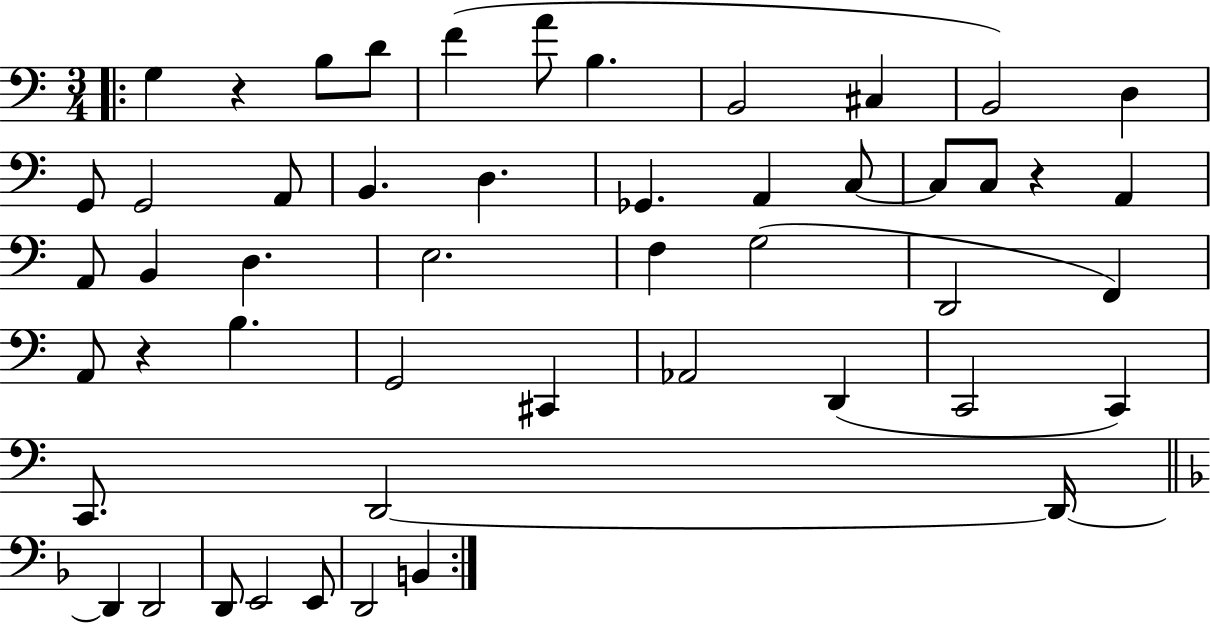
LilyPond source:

{
  \clef bass
  \numericTimeSignature
  \time 3/4
  \key c \major
  \repeat volta 2 { \bar ".|:" g4 r4 b8 d'8 | f'4( a'8 b4. | b,2 cis4 | b,2) d4 | \break g,8 g,2 a,8 | b,4. d4. | ges,4. a,4 c8~ | c8 c8 r4 a,4 | \break a,8 b,4 d4. | e2. | f4 g2( | d,2 f,4) | \break a,8 r4 b4. | g,2 cis,4 | aes,2 d,4( | c,2 c,4) | \break c,8. d,2~ d,16~ | \bar "||" \break \key d \minor d,4 d,2 | d,8 e,2 e,8 | d,2 b,4 | }
}